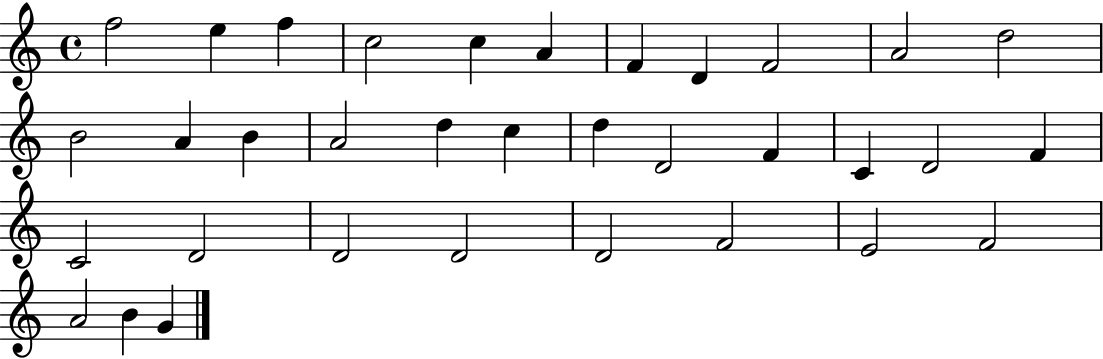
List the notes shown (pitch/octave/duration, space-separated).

F5/h E5/q F5/q C5/h C5/q A4/q F4/q D4/q F4/h A4/h D5/h B4/h A4/q B4/q A4/h D5/q C5/q D5/q D4/h F4/q C4/q D4/h F4/q C4/h D4/h D4/h D4/h D4/h F4/h E4/h F4/h A4/h B4/q G4/q